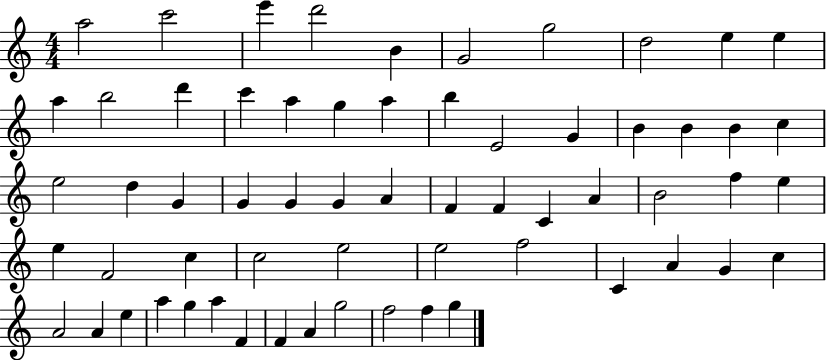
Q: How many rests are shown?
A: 0